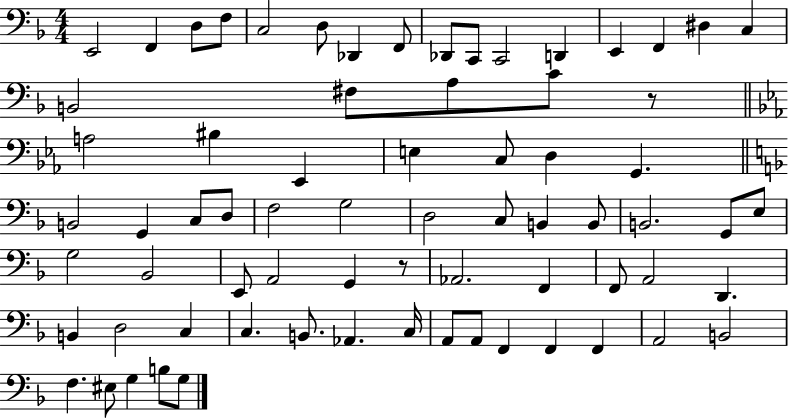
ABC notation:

X:1
T:
M:4/4
L:1/8
K:F clef=bass
E,,4 F,,2 D, F, | C,4 D, _D,,2 F,, | _D,, C,, C,,4 =D,,2 | E,,2 F,,2 ^D,2 C,2 |
=B,,4 ^F, A, C z ||
K:Eb clef=bass
=A,4 ^B,2 E,,2 | =E,2 C, D,2 G,,3 ||
K:Dm clef=bass
=B,,4 G,,2 C, D, | F,4 G,4 | D,4 C, =B,,2 =B,, | =B,,6 G,, E, |
G,4 B,,4 | E,, A,,4 G,,2 z | _A,,6 F,,2 | F,, A,,4 D,,3 |
=B,,2 D,4 C,2 | C,3 =B,,3/2 _A,,3 C,/2 | A,, A,, F,,2 F,,2 F,,2 | A,,4 =B,,4 |
F,3 ^E, G,2 =B, G, |]